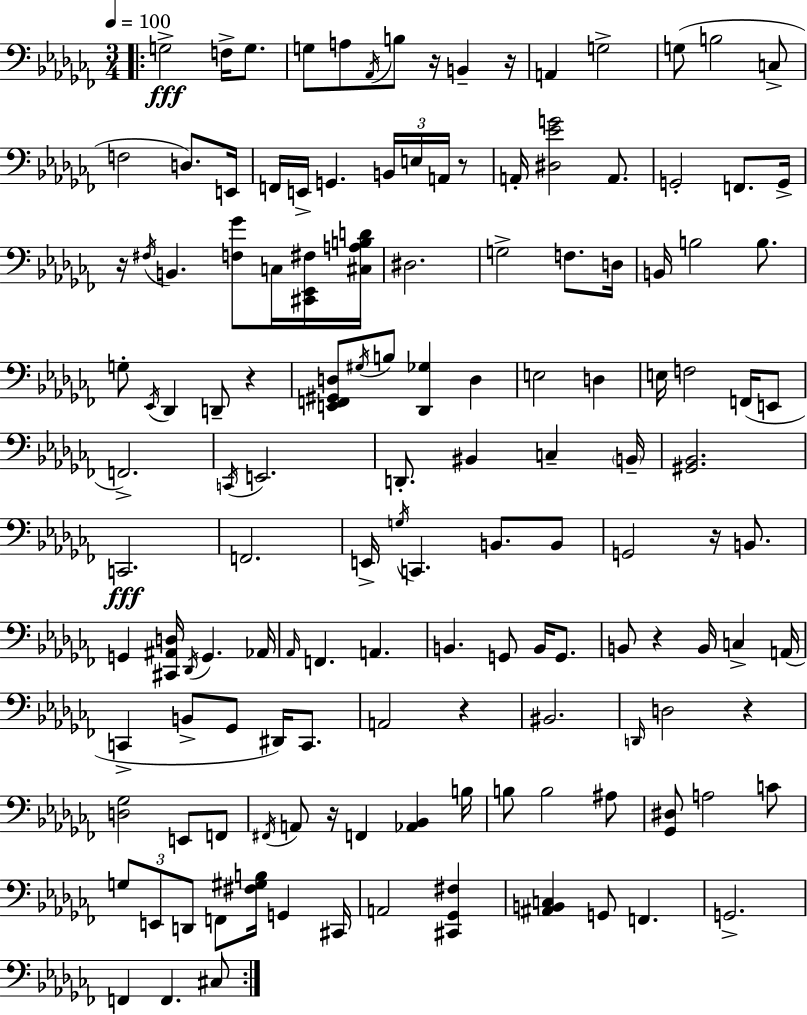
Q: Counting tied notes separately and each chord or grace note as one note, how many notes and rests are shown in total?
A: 138